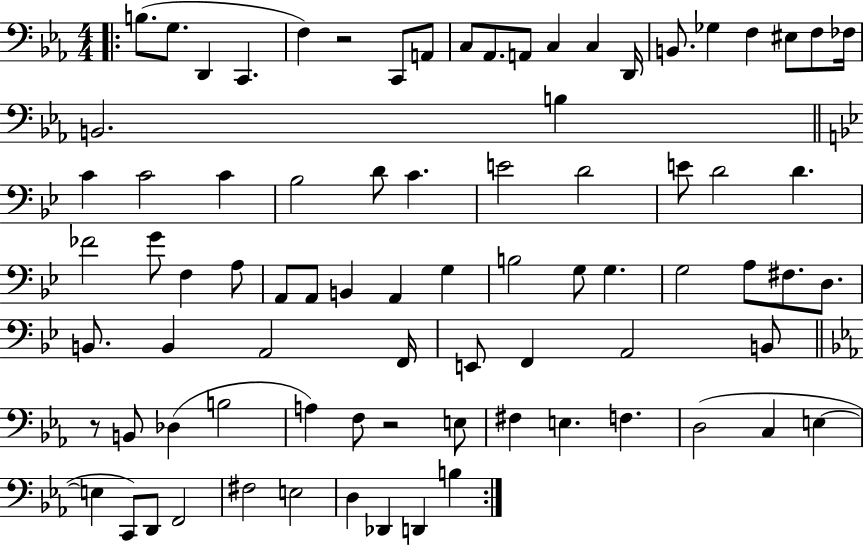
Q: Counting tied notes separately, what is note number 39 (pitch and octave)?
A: B2